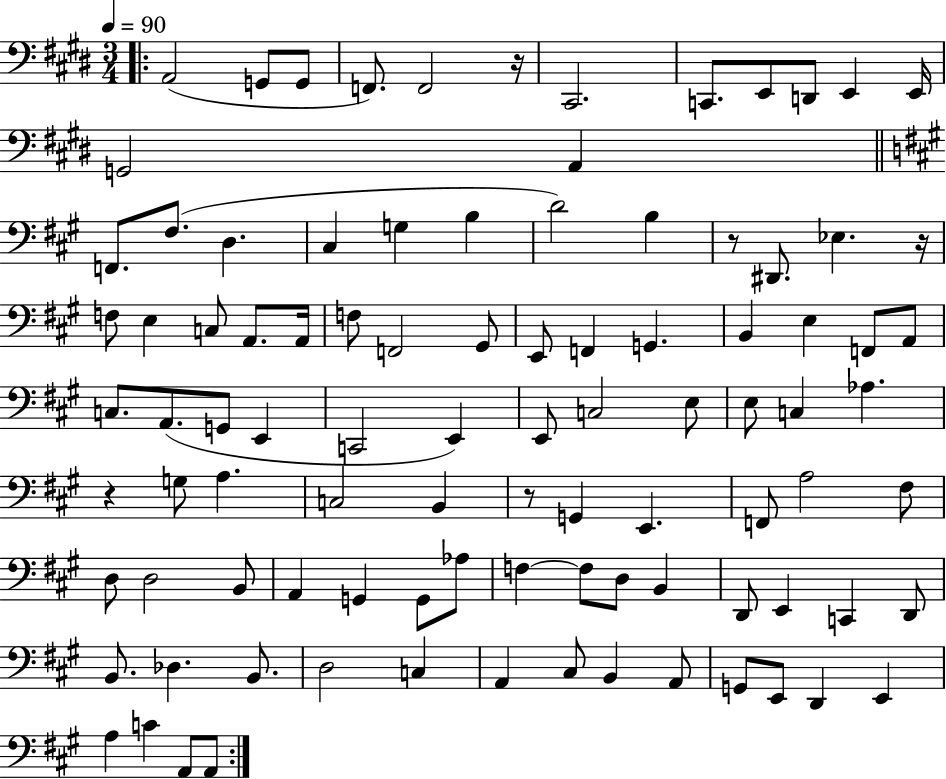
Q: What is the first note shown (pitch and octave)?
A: A2